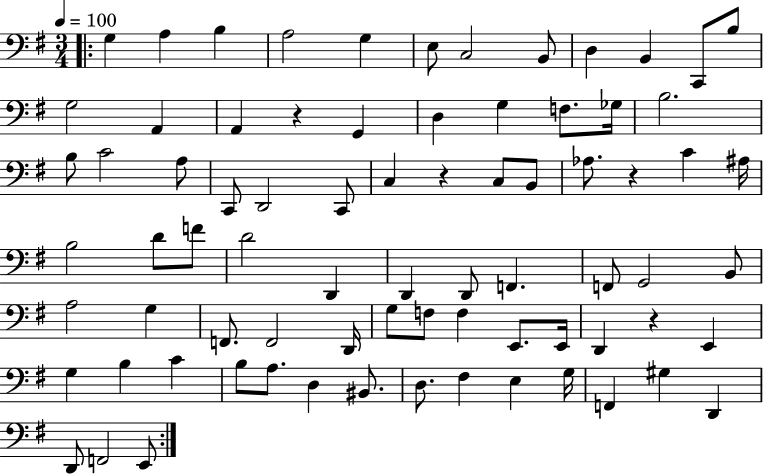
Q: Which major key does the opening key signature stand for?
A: G major